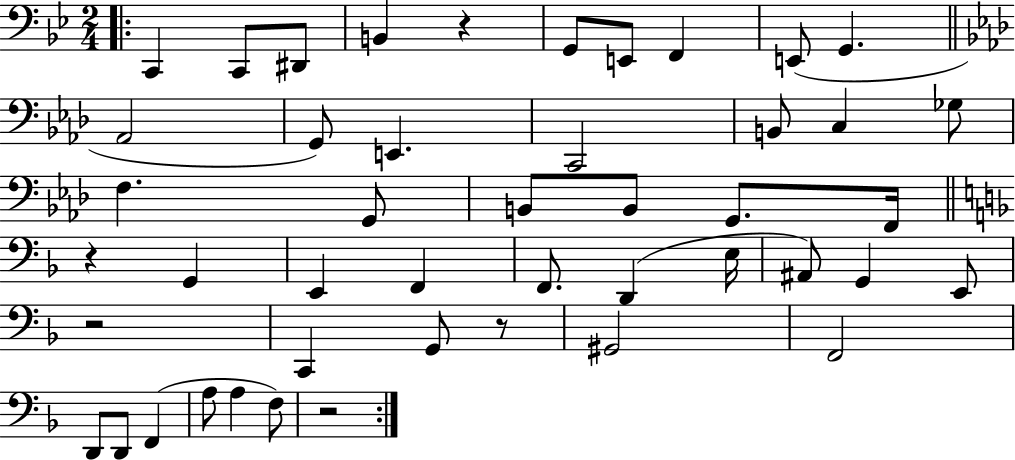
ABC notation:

X:1
T:
M:2/4
L:1/8
K:Bb clef=bass
|: C,,2 C,, ^D,, | =B,,2 z2 | G,, =E,, F,,2 | (=E,, G,,3 ||
K:Ab clef=bass
A,,4 | G,,) =E,,3 | C,,4 | =B,, C,2 _G, |
F,3 G,, | =B,, =B,, G,,3/2 F,,/2 ||
K:F clef=bass
z2 G,,2 | E,,2 F,,2 | F,,3/2 (D,,2 E,/2 | ^A,,) G,,2 E,, |
z4 | C,,2 G,, z | ^G,,4 | F,,4 |
D,, D,, (F,,2 | A, A,2 F,) | z4 :|